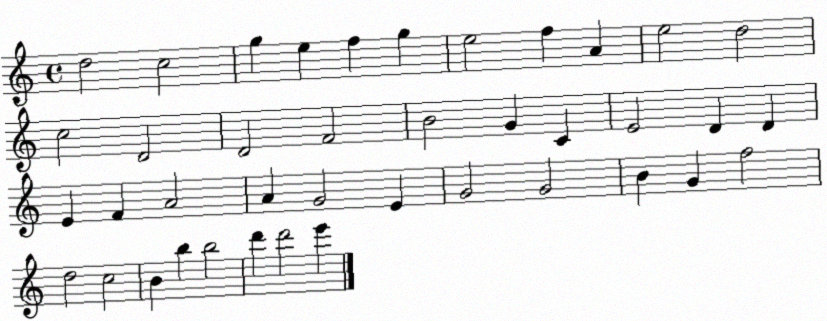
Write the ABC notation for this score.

X:1
T:
M:C
L:1/8
K:C
d4 c4 | g2 e2 f2 g2 | e4 f2 A2 | e4 d4 |
c4 D4 | D4 F4 | B4 G2 C2 | E4 D2 D2 |
E2 F2 A4 | A2 G4 E2 | G4 G4 | B2 G2 f4 |
d4 c4 | B2 b2 b4 | d'2 d'4 e'2 |]